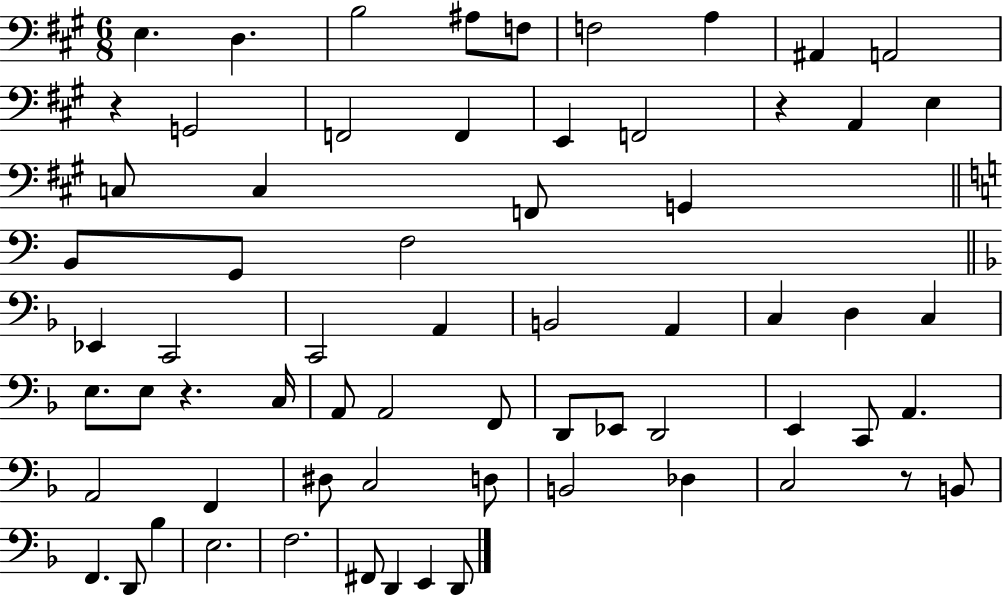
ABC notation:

X:1
T:
M:6/8
L:1/8
K:A clef=bass
E,3 D,3 | B,4 ^A, =F, | =F,4 A,2 | ^A,,2 =A,,4 |
z2 =G,,4 | =F,,4 =F,,2 | E,,2 =F,,4 | z2 A,,2 E,2 |
=C, =C,2 =F,, =G,,2 ||
K:C clef=bass
B,, G,, F,4 ||
K:F clef=bass
_E,,2 C,,4 | C,,4 A,,2 | =B,,4 A,,2 | C,2 D,2 C,2 |
E,3/2 E, z3 C,/2 | A,, A,,4 F,, | D,, _E,, D,,4 | E,,2 C,, A,,3 |
A,,4 F,,2 | ^D, C,4 =D, | =B,,4 _D,2 | C,4 z =B,, |
F,,3 D,, B,2 | E,6 | F,6 | ^F,, D,,2 E,,2 D,, |]